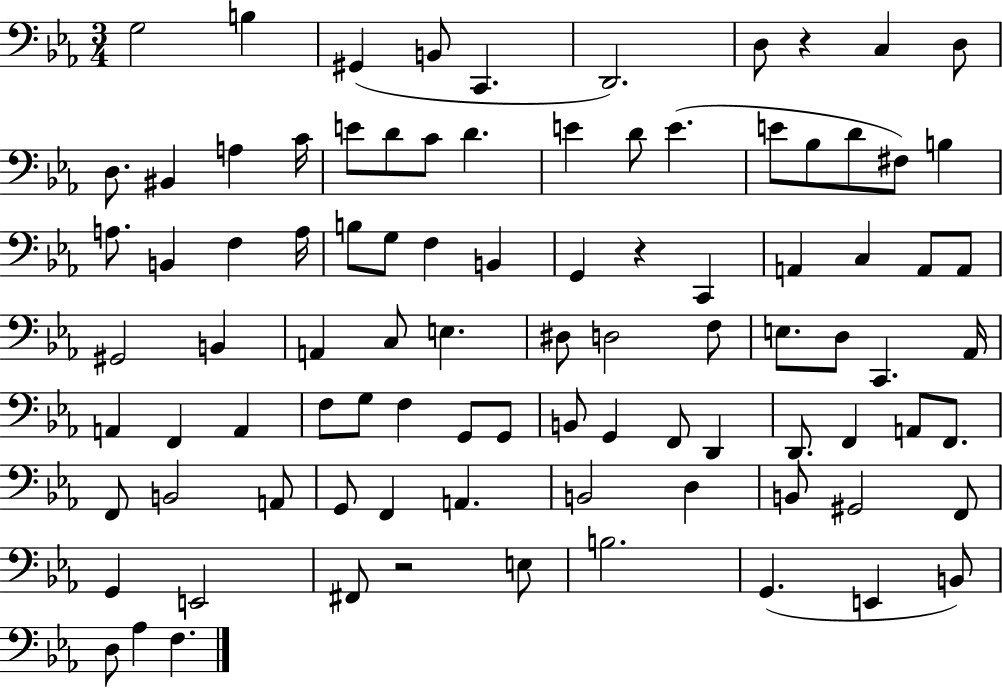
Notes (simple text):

G3/h B3/q G#2/q B2/e C2/q. D2/h. D3/e R/q C3/q D3/e D3/e. B#2/q A3/q C4/s E4/e D4/e C4/e D4/q. E4/q D4/e E4/q. E4/e Bb3/e D4/e F#3/e B3/q A3/e. B2/q F3/q A3/s B3/e G3/e F3/q B2/q G2/q R/q C2/q A2/q C3/q A2/e A2/e G#2/h B2/q A2/q C3/e E3/q. D#3/e D3/h F3/e E3/e. D3/e C2/q. Ab2/s A2/q F2/q A2/q F3/e G3/e F3/q G2/e G2/e B2/e G2/q F2/e D2/q D2/e. F2/q A2/e F2/e. F2/e B2/h A2/e G2/e F2/q A2/q. B2/h D3/q B2/e G#2/h F2/e G2/q E2/h F#2/e R/h E3/e B3/h. G2/q. E2/q B2/e D3/e Ab3/q F3/q.